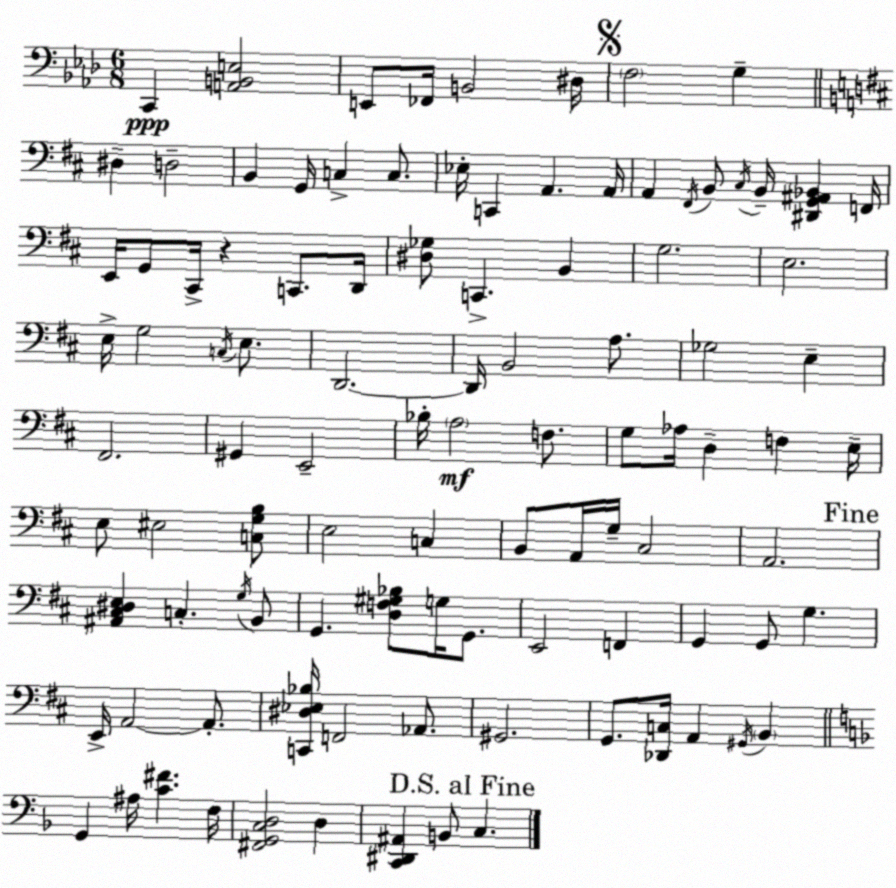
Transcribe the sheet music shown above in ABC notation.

X:1
T:
M:6/8
L:1/8
K:Ab clef=bass
!ppp!C,,2 [=A,,=B,,=E,]4 | =E,, _F,,/2 =B,,4 ^D,/2 !segno!| F,4 !tenuto!G,2 ||
K:D clef=bass
!tenuto!^D,2 !tenuto!=D,4 | B,,2 G,,/2 !accent!=C,2 =C,3/2 | ._E,/2 =C,,2 A,,3 A,,/2 | A,,2 {/F,,/2} B,, {/C,/2} !tenuto!B,,/2 [^D,,G,,^A,,_B,,]2 =F,,/2 |
E,,/2 G,, !accent!C,,/2 z2 =C,,3/2 D,,/2 | [^D,_G,] !accent!=C,,3 B,,2 | G,6 | E,6 |
!accent!E,/2 G,4 {/=C,/2} E,3/2 | D,,6- | D,,/2 B,,4 A,3/2 | _G,4 !tenuto!E,2 |
F,,6 | ^G,,2 !tenuto!E,,4 | ._B,/2 !mf!A,4 =F,3/2 | G, _A,/2 !tenuto!D,2 =F,2 !tenuto!E,/2 |
E, ^E,4 [=C,G,B,] | E,4 =C,2 | B,, A,,/2 !tenuto!G,/2 C,4 | A,,6 "^Fine"|
[^A,,C,^D,E,]2 .=C,3 {/G,/2} B,, | G,,3 [D,=F,^G,_B,] =G,/2 =G,,3/2 | E,,4 =F,,2 | G,,2 G,, G,3 |
!accent!E,,/2 A,,4- .A,,3/2 | [=C,,^D,_E,_B,]/2 =F,,4 _A,,3/2 | ^G,,6 | G,,3/2 [_D,,=C,]/2 A,,2 {/^G,,/2} B,,2 ||
K:F clef=bass
G,,2 ^A,/2 [C^F]3 =F,/2 | [^F,,G,,C,D,]4 D,2 | [C,,^D,,^A,,]2 =B,, C,3 "^D.S. al Fine"|]